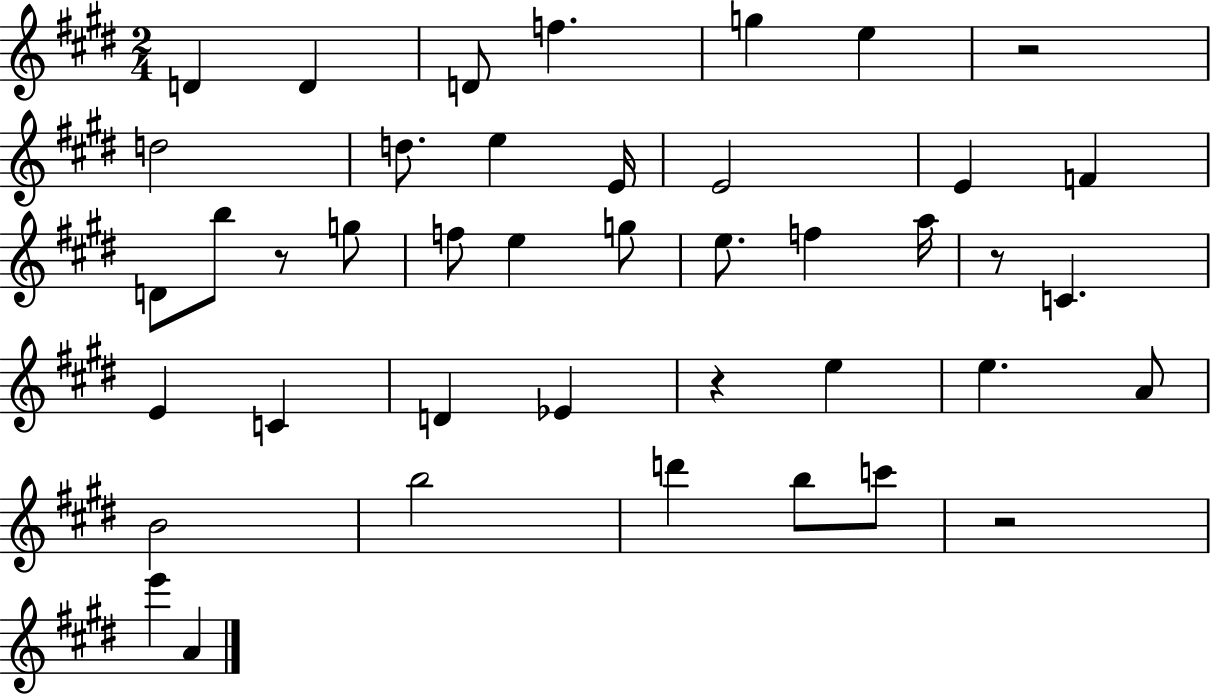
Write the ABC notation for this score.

X:1
T:
M:2/4
L:1/8
K:E
=D2 =D2 | =D =f3 | =g2 e2 | z4 |
=d4 | =d3/2 e2 E/2 | E4 | E2 =F2 |
=D b z =g | =f e2 =g | e3/2 =f2 a/2 | z =C3 |
E2 =C2 | =D2 _E2 | z2 e2 | e3 A |
B4 | b4 | =d'2 b =c' | z4 |
e'2 A2 |]